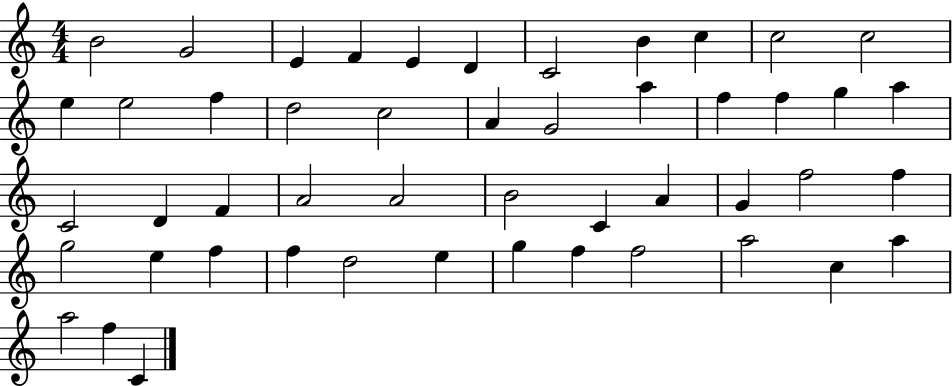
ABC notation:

X:1
T:
M:4/4
L:1/8
K:C
B4 G4 | E2 F2 E2 D2 | C4 B2 c2 | c4 c4 |
e2 e4 f2 | d4 c4 | A2 G4 a2 | f2 f2 g2 a2 |
C4 D2 F2 | A4 A4 | B4 C2 A2 | G2 f4 f2 |
g4 e2 f2 | f2 d4 e2 | g2 f2 f4 | a4 c2 a2 |
a4 f2 C2 |]